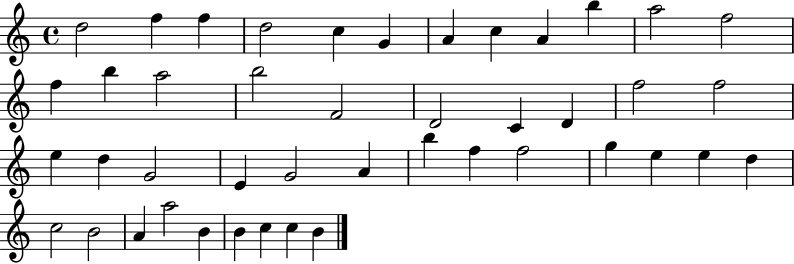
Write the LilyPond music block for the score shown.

{
  \clef treble
  \time 4/4
  \defaultTimeSignature
  \key c \major
  d''2 f''4 f''4 | d''2 c''4 g'4 | a'4 c''4 a'4 b''4 | a''2 f''2 | \break f''4 b''4 a''2 | b''2 f'2 | d'2 c'4 d'4 | f''2 f''2 | \break e''4 d''4 g'2 | e'4 g'2 a'4 | b''4 f''4 f''2 | g''4 e''4 e''4 d''4 | \break c''2 b'2 | a'4 a''2 b'4 | b'4 c''4 c''4 b'4 | \bar "|."
}